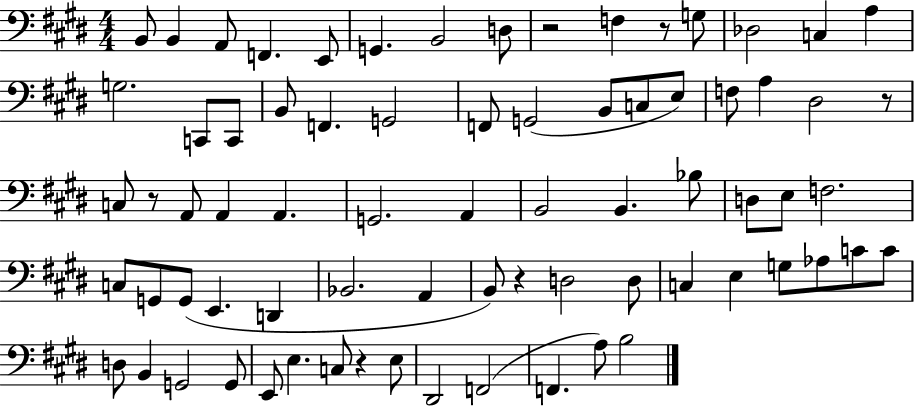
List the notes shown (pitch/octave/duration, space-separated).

B2/e B2/q A2/e F2/q. E2/e G2/q. B2/h D3/e R/h F3/q R/e G3/e Db3/h C3/q A3/q G3/h. C2/e C2/e B2/e F2/q. G2/h F2/e G2/h B2/e C3/e E3/e F3/e A3/q D#3/h R/e C3/e R/e A2/e A2/q A2/q. G2/h. A2/q B2/h B2/q. Bb3/e D3/e E3/e F3/h. C3/e G2/e G2/e E2/q. D2/q Bb2/h. A2/q B2/e R/q D3/h D3/e C3/q E3/q G3/e Ab3/e C4/e C4/e D3/e B2/q G2/h G2/e E2/e E3/q. C3/e R/q E3/e D#2/h F2/h F2/q. A3/e B3/h